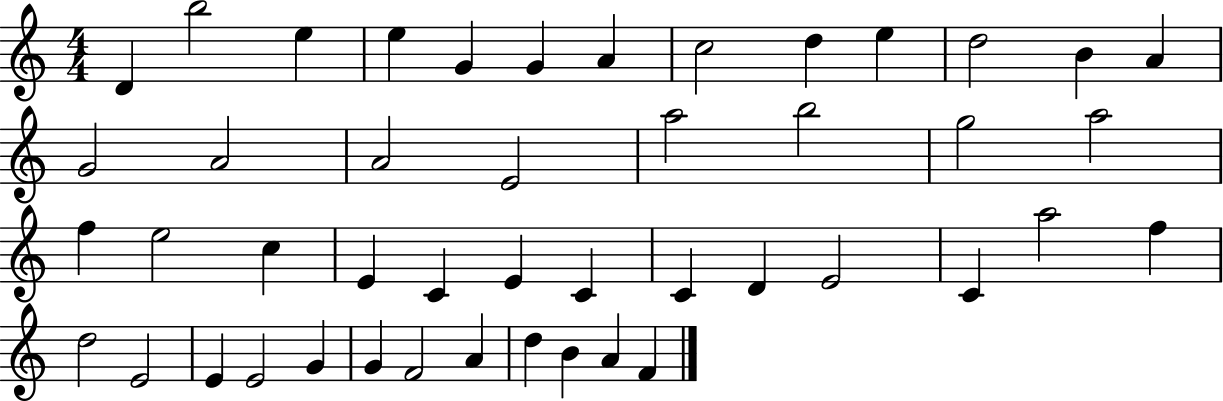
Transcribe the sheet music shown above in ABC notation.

X:1
T:
M:4/4
L:1/8
K:C
D2 b4 e2 | e2 G2 G2 A2 | c4 d2 e2 | d4 B2 A2 |
G4 A4 | A4 E4 | a4 b4 | g4 a4 |
f2 e4 c2 | E2 C2 E2 C2 | C2 D2 E4 | C2 a4 f2 |
d4 E4 | E2 E4 G2 | G2 F4 A2 | d2 B2 A2 F2 |]